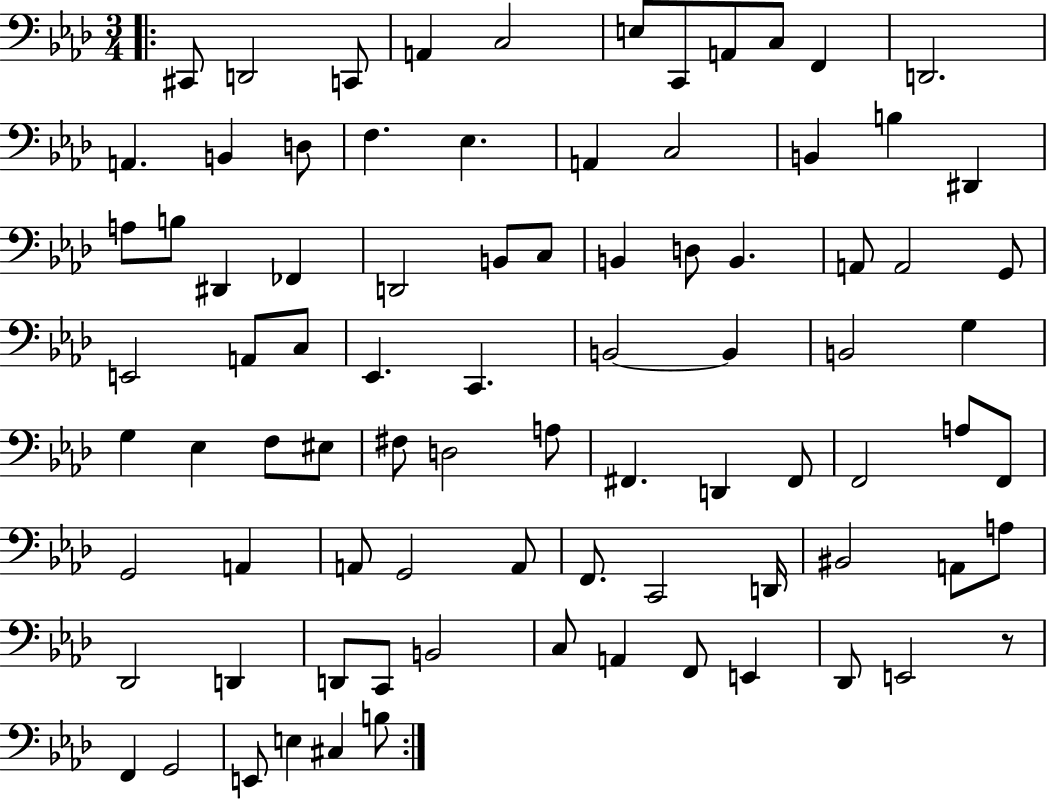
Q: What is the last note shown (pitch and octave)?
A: B3